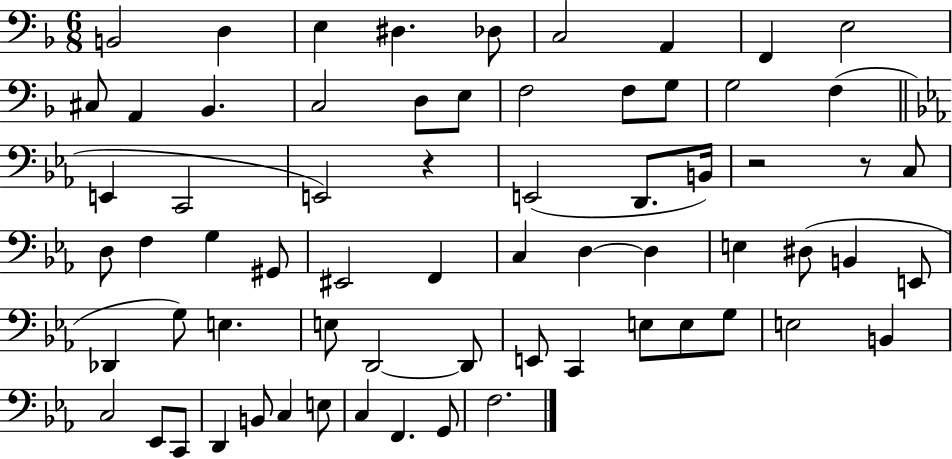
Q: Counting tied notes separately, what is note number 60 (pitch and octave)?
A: E3